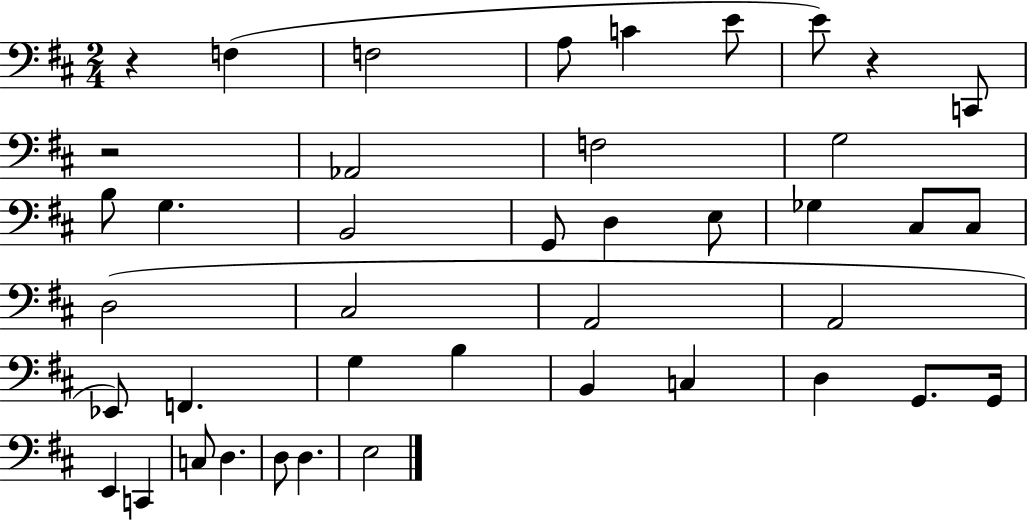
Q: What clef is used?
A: bass